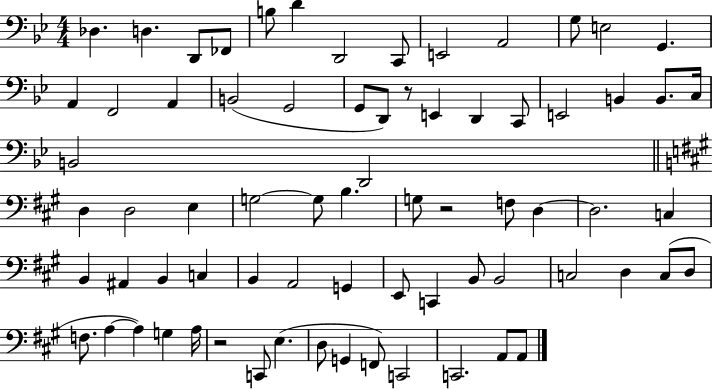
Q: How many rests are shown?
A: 3